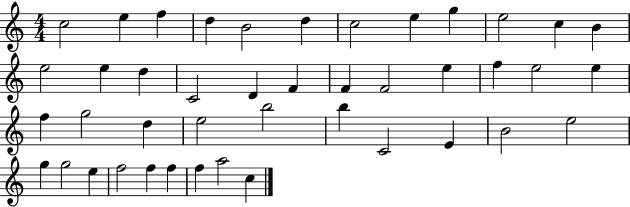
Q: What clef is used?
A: treble